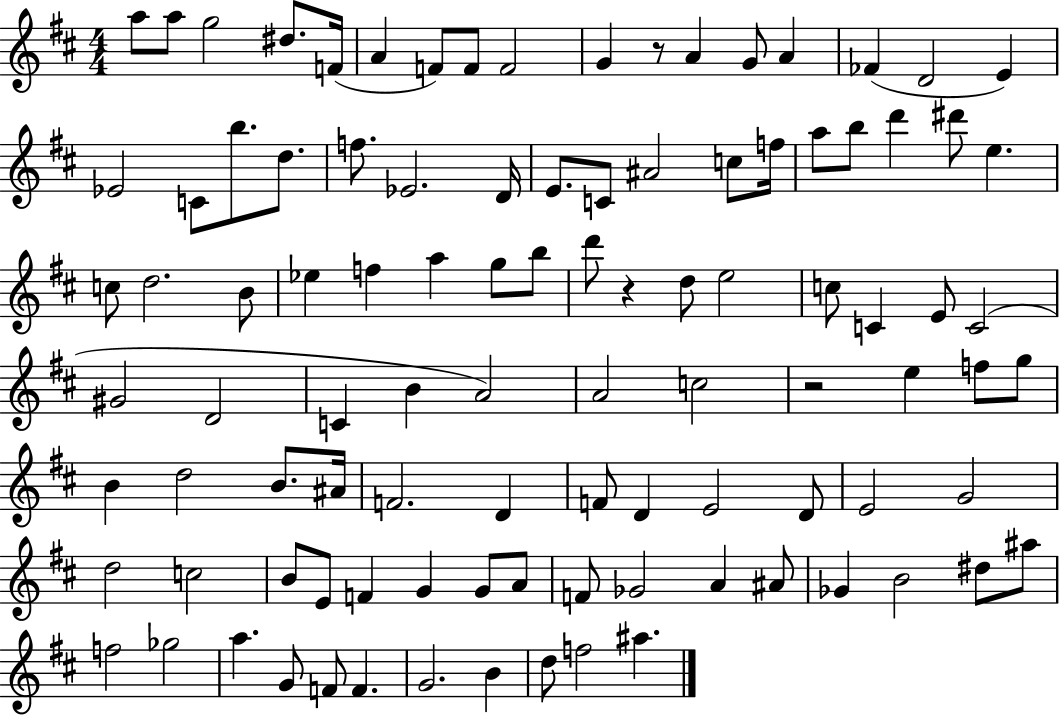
X:1
T:
M:4/4
L:1/8
K:D
a a g4 ^d3/2 (=F/2 | A2 =F) =F =F4 | G2 z A2 G A2 | (_F2 D4 E2) |
_E4 =C b3/2 d3/2 | =f3/2 _E6 D/2 | E3/2 =C ^A4 =c =f/2 | a b d'2 ^d' e3 |
=c d6 B | _e2 =f2 a2 g b | d' z2 d e4 | =c =C2 E (=C4 |
^G4 D4 | =C2 B2 A4) | A4 =c4 | z4 e2 =f g |
B2 d4 B3/2 ^A/2 | =F6 D2 | =F D2 E4 D | E4 G4 |
d4 =c4 | B E =F2 G2 G A | =F _G4 A2 ^A | _G2 B4 ^d ^a |
=f4 _g4 | a3 G =F =F3 | G6 B2 | d =f4 ^a3 |]